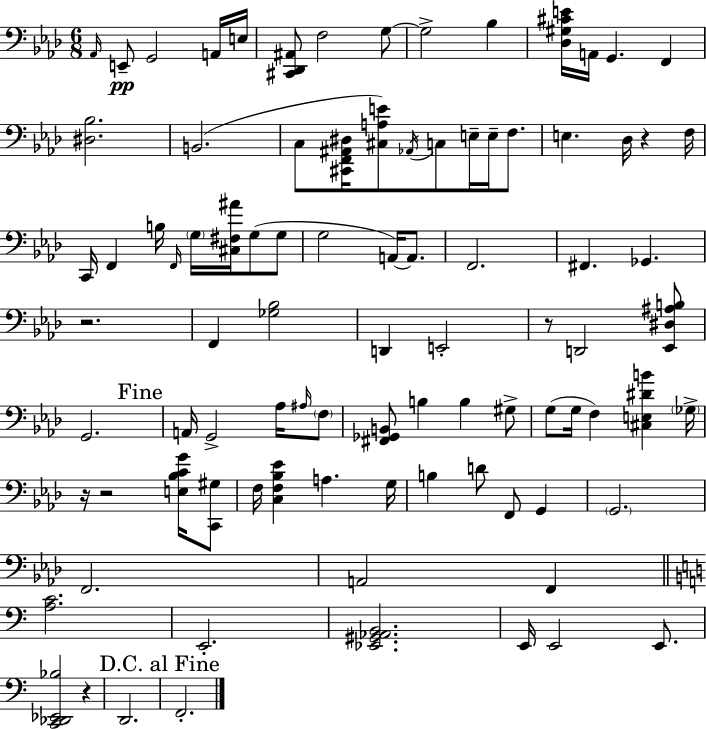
{
  \clef bass
  \numericTimeSignature
  \time 6/8
  \key f \minor
  \grace { aes,16 }\pp e,8-- g,2 a,16 e16 | <cis, des, ais,>8 f2 g8~ | g2-> bes4 | <des gis cis' e'>16 a,16 g,4. f,4 | \break <dis bes>2. | b,2.( | c8 <cis, f, ais, dis>16 <cis a e'>8) \acciaccatura { aes,16 } c8 e16-- e16-- f8. | e4. des16 r4 f16 | \break c,16 f,4 b16 \grace { f,16 } \parenthesize g16 <cis fis ais'>16 g8( g8 | g2 a,16~) a,8. | f,2. | fis,4. ges,4. | \break r2. | f,4 <ges bes>2 | d,4 e,2-. | r8 d,2 <ees, dis ais b>8 | \break g,2. | \once \override Score.RehearsalMark.break-visibility = #begin-of-line-invisible \once \override Score.RehearsalMark.self-alignment-X = #RIGHT \mark "Fine" a,16 g,2-> aes16 \grace { ais16 } \parenthesize f8 | <fis, ges, b,>8 b4 b4 gis8-> | g8( g16 f4) <cis e dis' b'>4 \parenthesize ges16-> | \break r16 r2 <e bes c' g'>16 <c, gis>8 | f16 <c f bes ees'>4 a4. g16 | b4 d'8 f,8 g,4 | \parenthesize g,2. | \break f,2. | a,2 f,4 | \bar "||" \break \key a \minor <a c'>2. | e,2.-. | <ees, gis, aes, b,>2. | e,16 e,2 e,8. | \break <c, des, ees, bes>2 r4 | d,2. | f,2.-. | \once \override Score.RehearsalMark.break-visibility = #begin-of-line-invisible \once \override Score.RehearsalMark.self-alignment-X = #RIGHT \mark "D.C. al Fine" \bar "|."
}